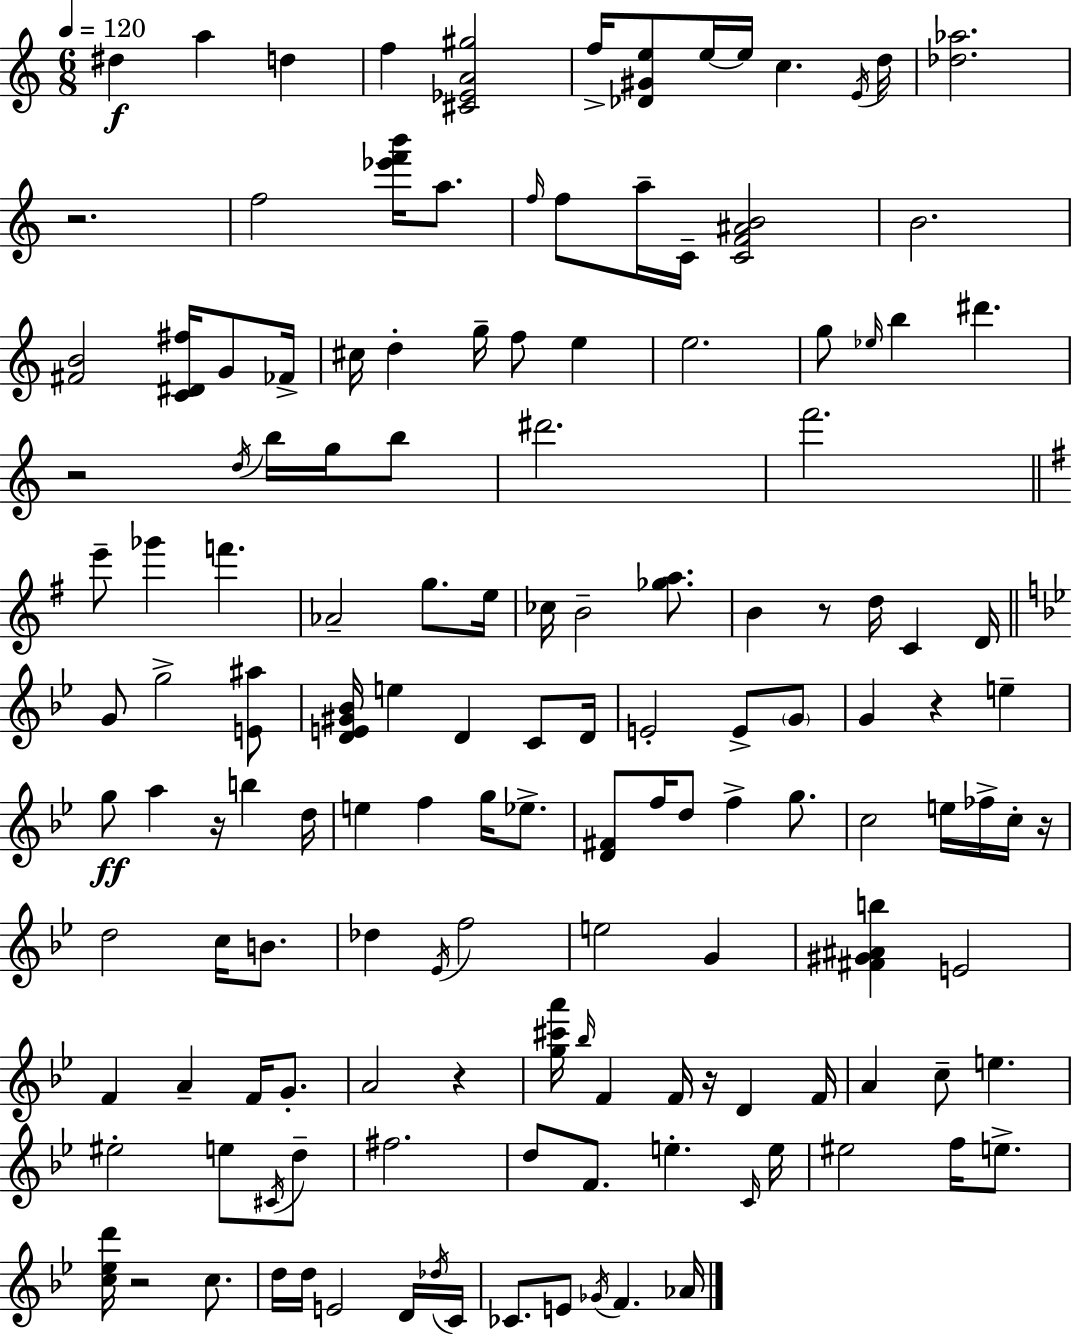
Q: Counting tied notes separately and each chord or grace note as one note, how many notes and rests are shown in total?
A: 144